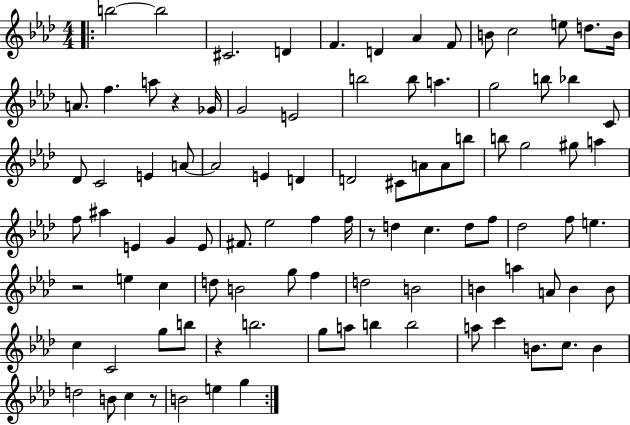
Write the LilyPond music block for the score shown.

{
  \clef treble
  \numericTimeSignature
  \time 4/4
  \key aes \major
  \repeat volta 2 { \bar ".|:" b''2~ b''2 | cis'2. d'4 | f'4. d'4 aes'4 f'8 | b'8 c''2 e''8 d''8. b'16 | \break a'8. f''4. a''8 r4 ges'16 | g'2 e'2 | b''2 b''8 a''4. | g''2 b''8 bes''4 c'8 | \break des'8 c'2 e'4 a'8~ | a'2 e'4 d'4 | d'2 cis'8 a'8 a'8 b''8 | b''8 g''2 gis''8 a''4 | \break f''8 ais''4 e'4 g'4 e'8 | fis'8. ees''2 f''4 f''16 | r8 d''4 c''4. d''8 f''8 | des''2 f''8 e''4. | \break r2 e''4 c''4 | d''8 b'2 g''8 f''4 | d''2 b'2 | b'4 a''4 a'8 b'4 b'8 | \break c''4 c'2 g''8 b''8 | r4 b''2. | g''8 a''8 b''4 b''2 | a''8 c'''4 b'8. c''8. b'4 | \break d''2 b'8 c''4 r8 | b'2 e''4 g''4 | }
}